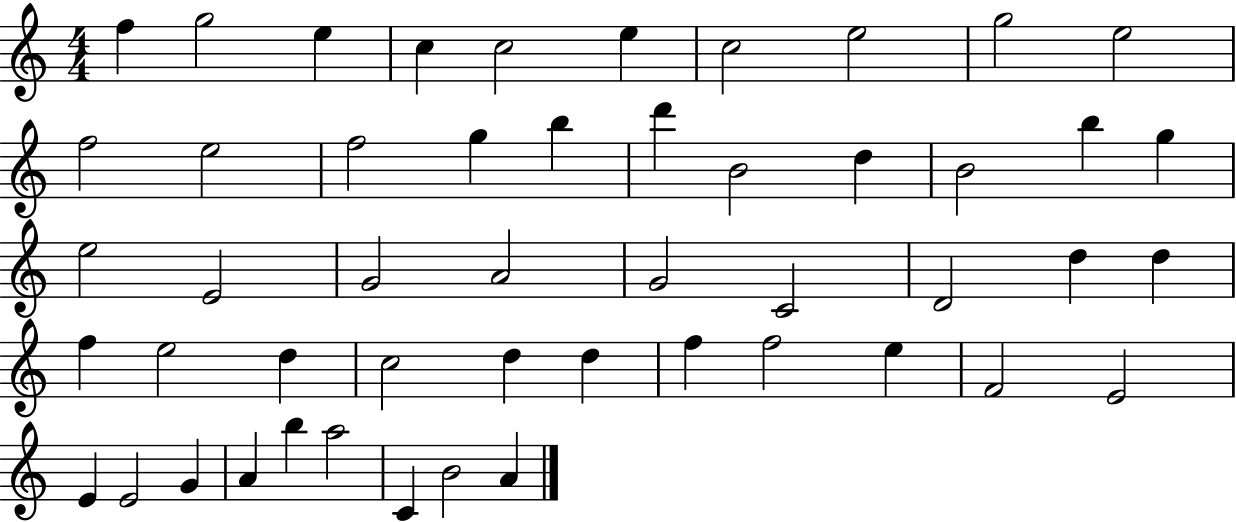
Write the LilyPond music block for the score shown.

{
  \clef treble
  \numericTimeSignature
  \time 4/4
  \key c \major
  f''4 g''2 e''4 | c''4 c''2 e''4 | c''2 e''2 | g''2 e''2 | \break f''2 e''2 | f''2 g''4 b''4 | d'''4 b'2 d''4 | b'2 b''4 g''4 | \break e''2 e'2 | g'2 a'2 | g'2 c'2 | d'2 d''4 d''4 | \break f''4 e''2 d''4 | c''2 d''4 d''4 | f''4 f''2 e''4 | f'2 e'2 | \break e'4 e'2 g'4 | a'4 b''4 a''2 | c'4 b'2 a'4 | \bar "|."
}